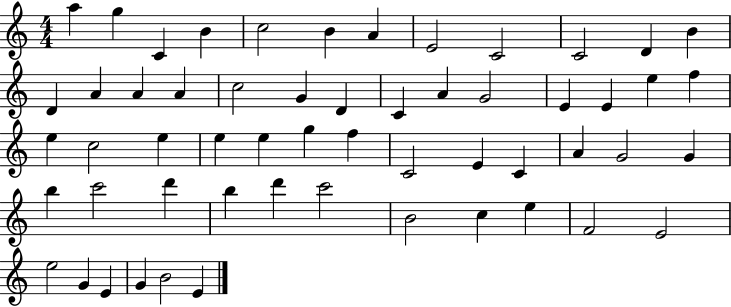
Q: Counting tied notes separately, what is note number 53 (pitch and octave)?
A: E4